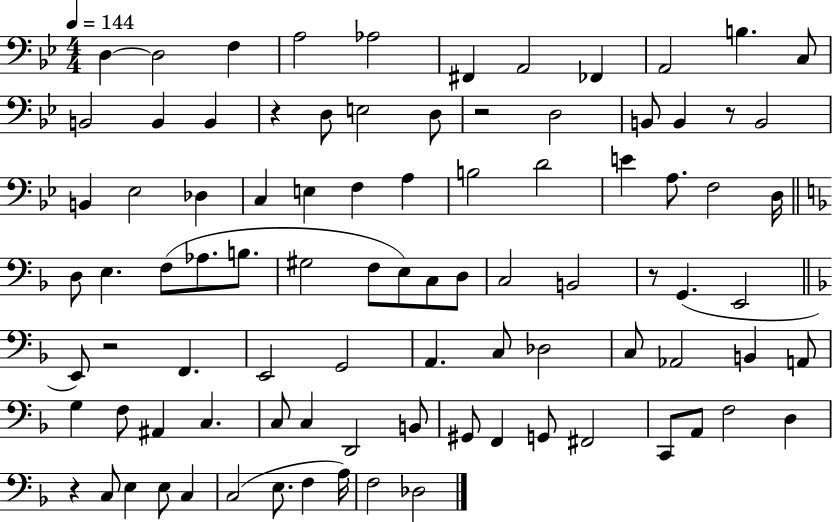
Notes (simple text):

D3/q D3/h F3/q A3/h Ab3/h F#2/q A2/h Fb2/q A2/h B3/q. C3/e B2/h B2/q B2/q R/q D3/e E3/h D3/e R/h D3/h B2/e B2/q R/e B2/h B2/q Eb3/h Db3/q C3/q E3/q F3/q A3/q B3/h D4/h E4/q A3/e. F3/h D3/s D3/e E3/q. F3/e Ab3/e. B3/e. G#3/h F3/e E3/e C3/e D3/e C3/h B2/h R/e G2/q. E2/h E2/e R/h F2/q. E2/h G2/h A2/q. C3/e Db3/h C3/e Ab2/h B2/q A2/e G3/q F3/e A#2/q C3/q. C3/e C3/q D2/h B2/e G#2/e F2/q G2/e F#2/h C2/e A2/e F3/h D3/q R/q C3/e E3/q E3/e C3/q C3/h E3/e. F3/q A3/s F3/h Db3/h